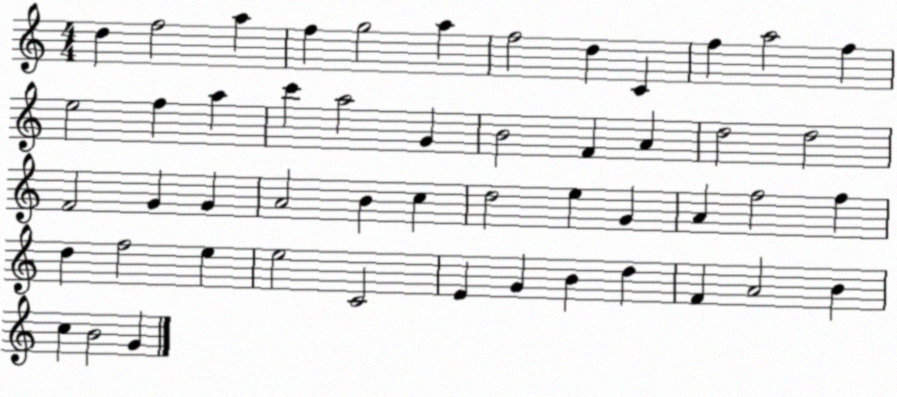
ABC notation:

X:1
T:
M:4/4
L:1/8
K:C
d2 f4 a2 | f2 g4 a2 | f4 d2 C2 | f2 a4 f2 |
e4 f2 a2 | c'2 a4 G2 | B4 F2 A2 | d4 d4 |
F4 G2 G2 | A4 B2 c2 | d4 e2 G2 | A2 f4 f2 |
d2 f4 e2 | e4 C4 | E2 G2 B2 d2 | F2 A4 B2 |
c2 B4 G2 |]